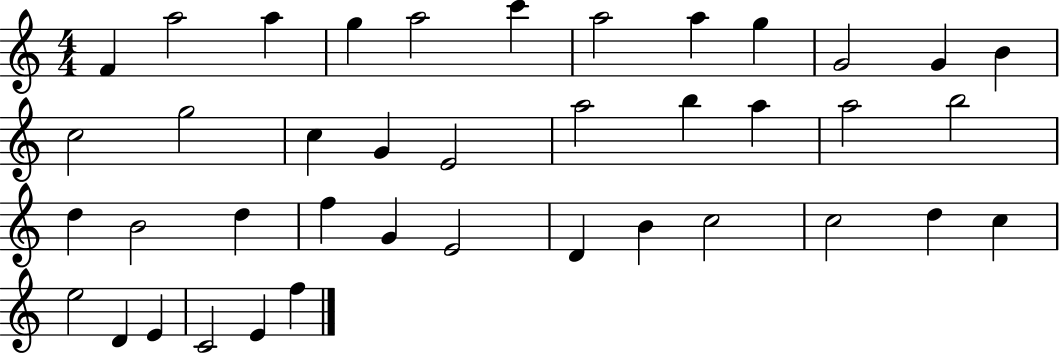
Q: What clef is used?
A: treble